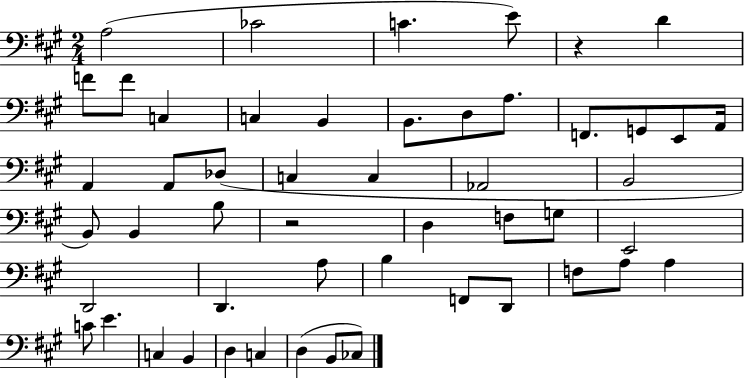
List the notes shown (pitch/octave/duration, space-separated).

A3/h Cb4/h C4/q. E4/e R/q D4/q F4/e F4/e C3/q C3/q B2/q B2/e. D3/e A3/e. F2/e. G2/e E2/e A2/s A2/q A2/e Db3/e C3/q C3/q Ab2/h B2/h B2/e B2/q B3/e R/h D3/q F3/e G3/e E2/h D2/h D2/q. A3/e B3/q F2/e D2/e F3/e A3/e A3/q C4/e E4/q. C3/q B2/q D3/q C3/q D3/q B2/e Cb3/e